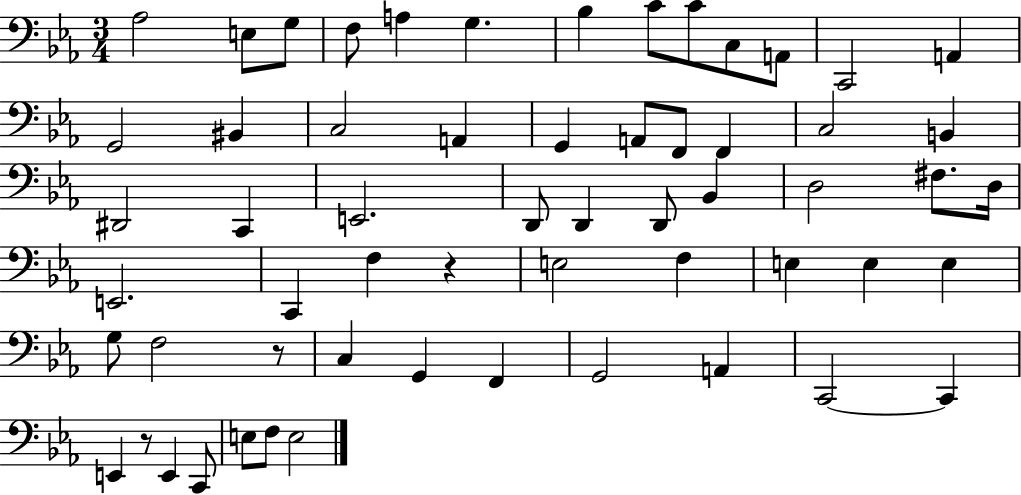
{
  \clef bass
  \numericTimeSignature
  \time 3/4
  \key ees \major
  aes2 e8 g8 | f8 a4 g4. | bes4 c'8 c'8 c8 a,8 | c,2 a,4 | \break g,2 bis,4 | c2 a,4 | g,4 a,8 f,8 f,4 | c2 b,4 | \break dis,2 c,4 | e,2. | d,8 d,4 d,8 bes,4 | d2 fis8. d16 | \break e,2. | c,4 f4 r4 | e2 f4 | e4 e4 e4 | \break g8 f2 r8 | c4 g,4 f,4 | g,2 a,4 | c,2~ c,4 | \break e,4 r8 e,4 c,8 | e8 f8 e2 | \bar "|."
}